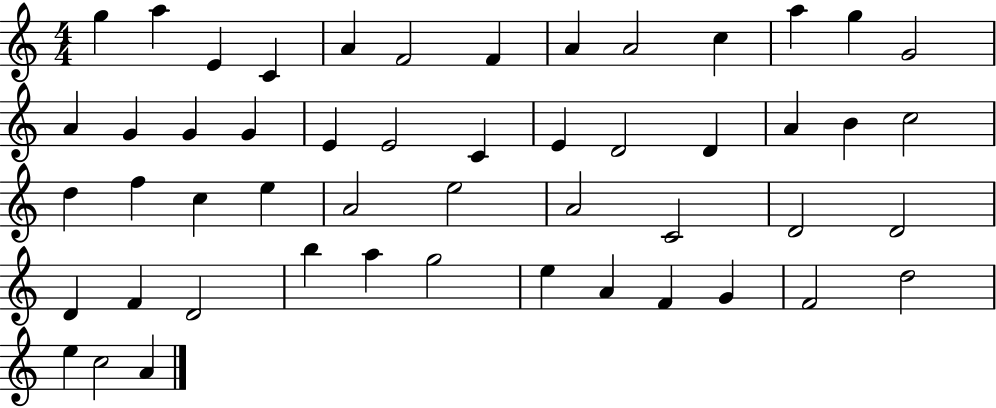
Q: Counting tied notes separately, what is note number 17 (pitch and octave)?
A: G4